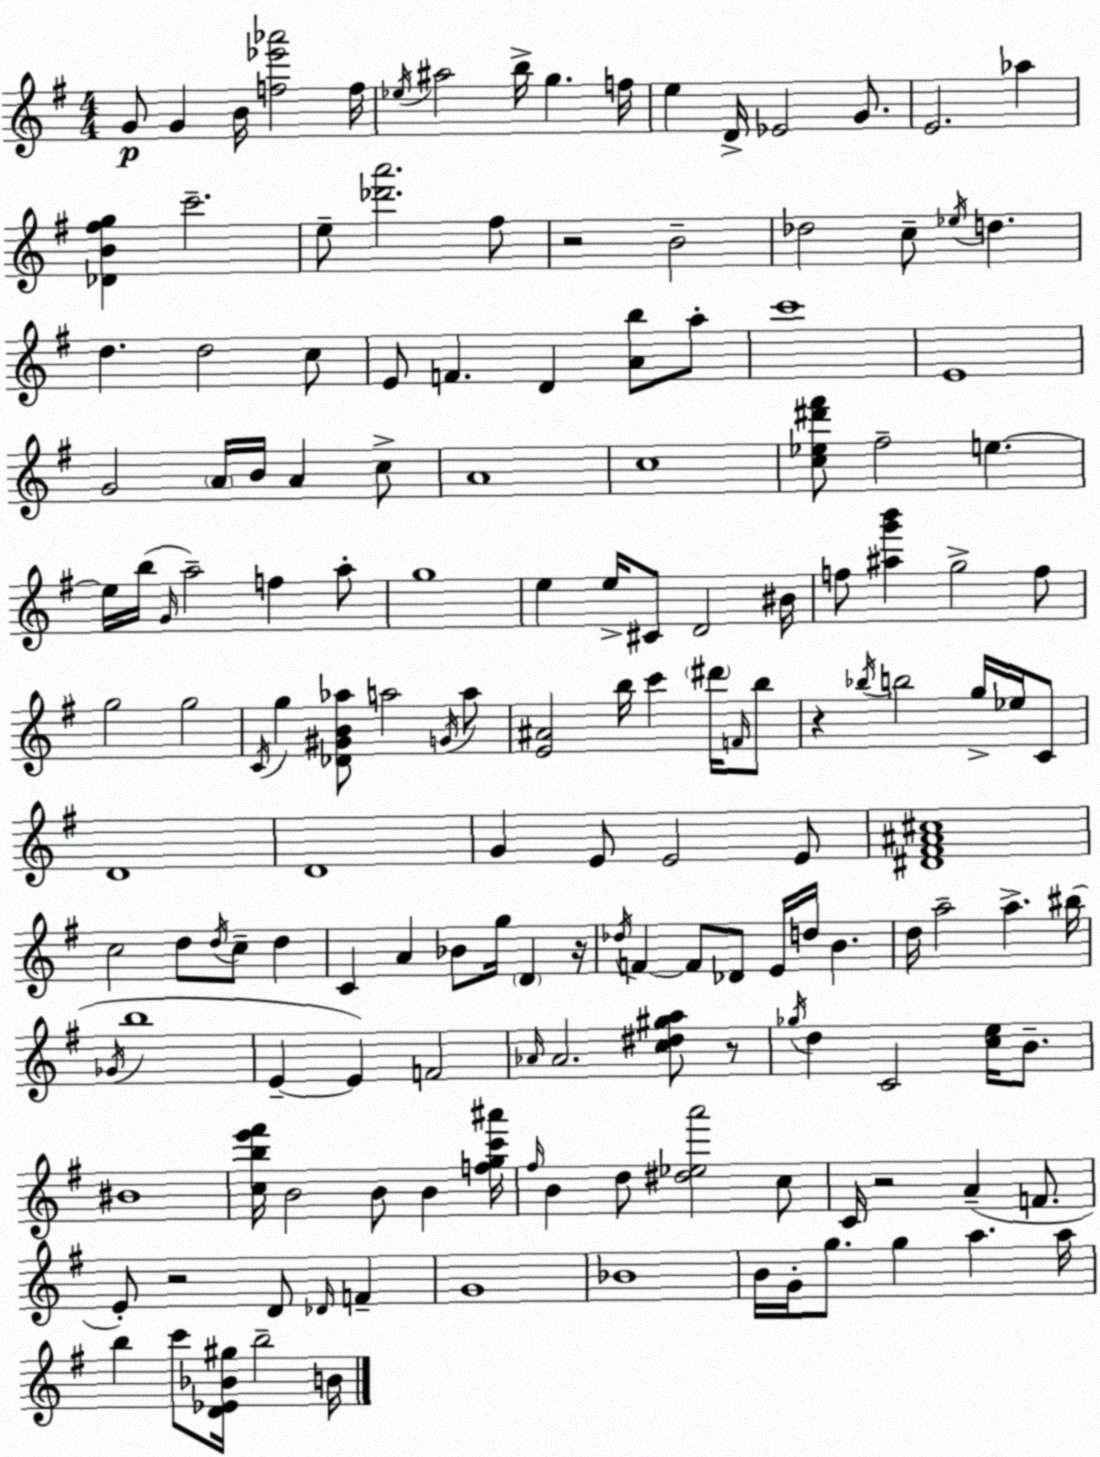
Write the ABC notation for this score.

X:1
T:
M:4/4
L:1/8
K:Em
!p!G G2 B/2 [=f_e'_a']4 =f/2 | {/_e/2} ^a4 !accent!b/2 g3 =f/2 | e2 !accent!D/2 _E4 G3/2 | E6 _a2 |
[_DBfg]2 !tenuto!c'6 | !tenuto!e [_d'a']6 f | z4 !tenuto!B4 | _d4 !tenuto!c {/_e/2} =d3 |
d3 d4 c | E =F3 D2 [Ab] .a | c'8 | E8 |
G4 A/2 B/2 A2 !accent!c | A8 | c8 | [c_e^d'f'] !tenuto!f4 =e3- |
e/2 (b/2 {G/2} !tenuto!a4) =f2 .a | g8 | e2 !accent!e/2 ^C D4 ^B/2 | =f [^ag'b']2 !accent!g4 =f |
g4 g4 | {/C/2} g2 [_D^GB_a] =a4 {/=G/2} =a | [E^A]4 b/2 c'2 ^d'/2 {=F/2} b | z2 {/_b/2} =b4 !accent!g/2 _e/2 C |
D8 | D8 | G2 E E4 E | [^DF^A^c]8 |
c4 d {/d/2} !tenuto!c d2 | C2 A2 _B g/2 D2 z/2 | {/_d/2} =F2- =F _D E/2 =d/2 B3 | d/2 !tenuto!a4 !accent!a3 (^b/2 |
{/_G/2} b8 | !tenuto!E2- E2) =F4 | {_A/2} _A6 [c^d^g=a] z | {/_g/2} d2 C4 [ce]/2 !tenuto!B3/2 |
^B8 | [cbe'f']/2 B4 B B2 [=fgc'^a']/2 | {f/2} B2 d [^d_ea']4 c | C/2 z4 (!tenuto!A2 =F3/2 |
.E) z4 D {_D/2} !tenuto!=F2 | G8 | _B8 | B/2 .G/2 g3/2 g2 a3 a/2 |
b2 c' [D_E_B^g]/2 !tenuto!=b4 =B/2 |]